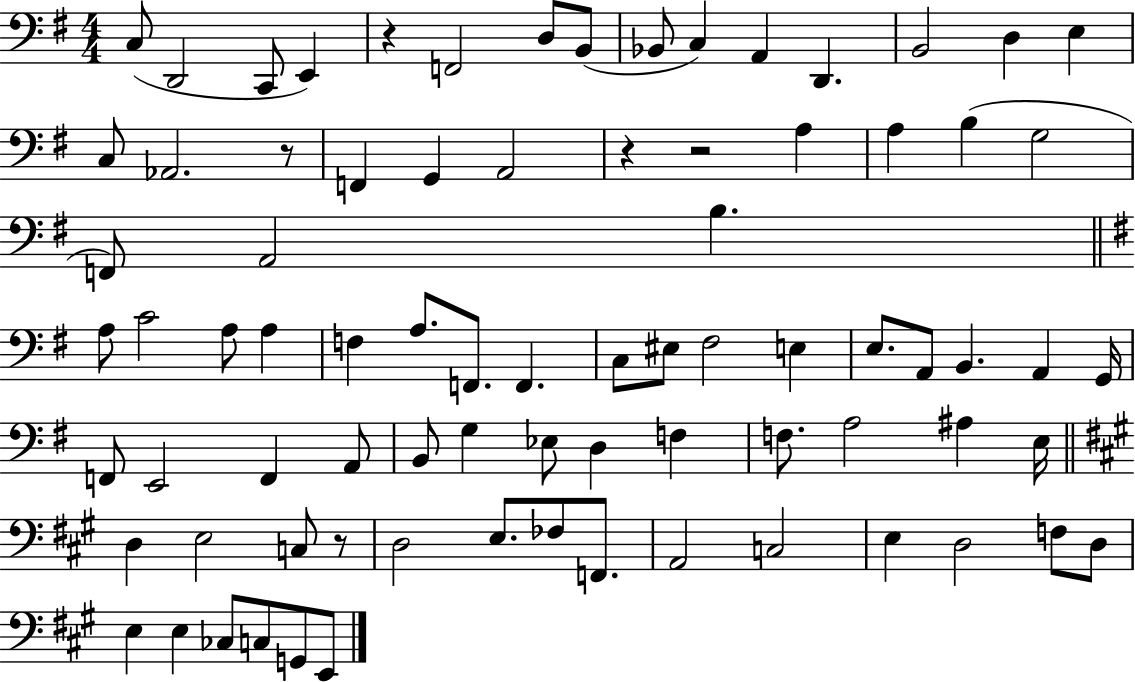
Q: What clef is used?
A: bass